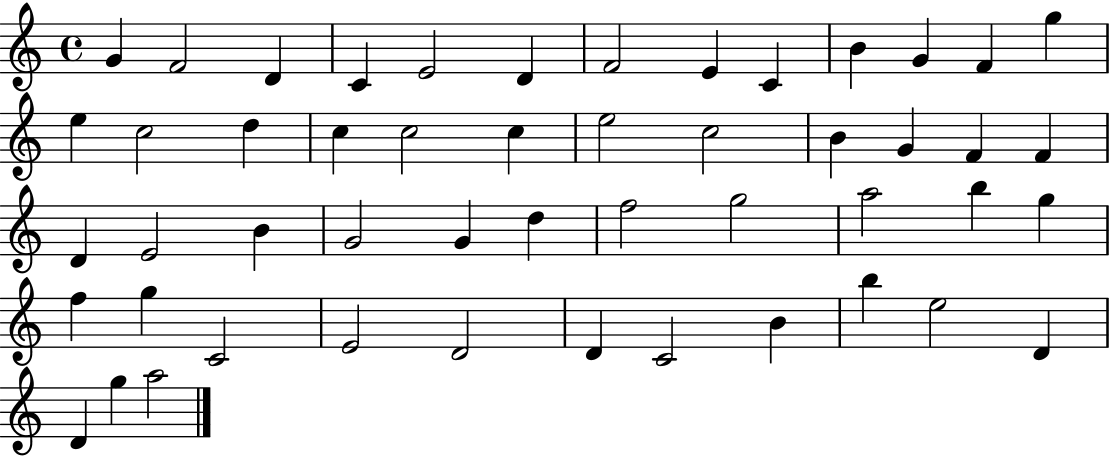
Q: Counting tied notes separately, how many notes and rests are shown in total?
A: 50